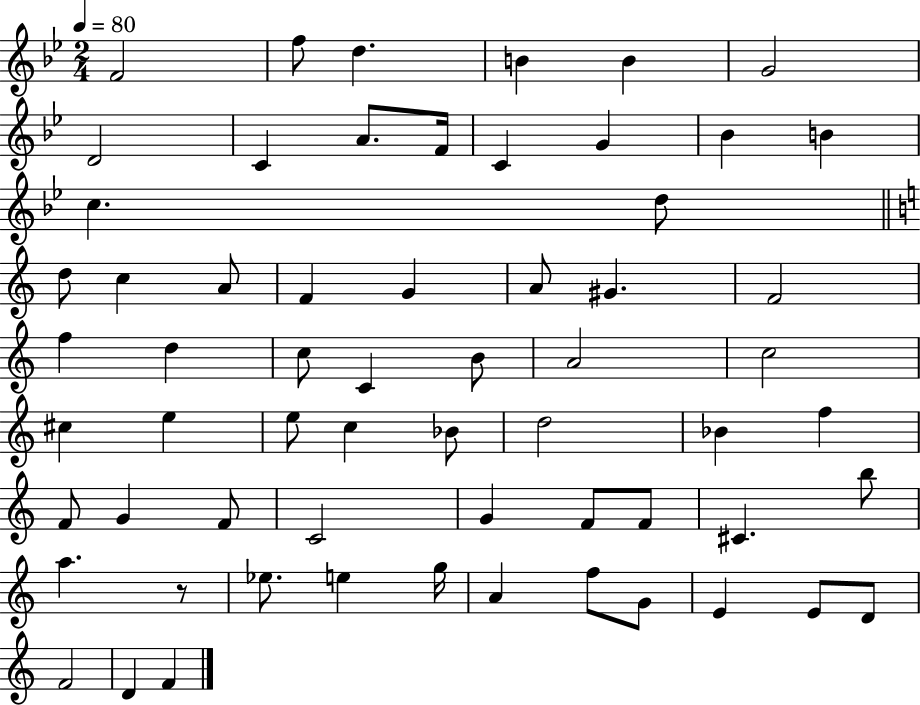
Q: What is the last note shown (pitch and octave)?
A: F4